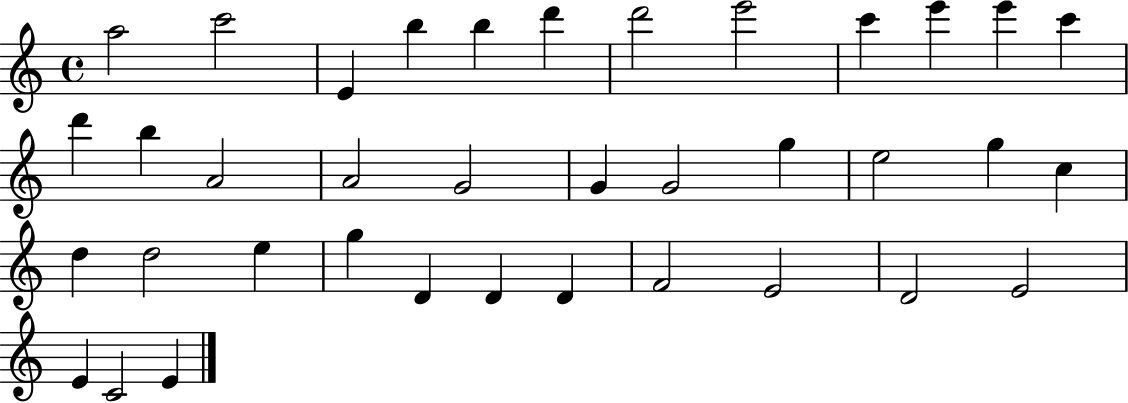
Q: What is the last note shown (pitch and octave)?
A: E4